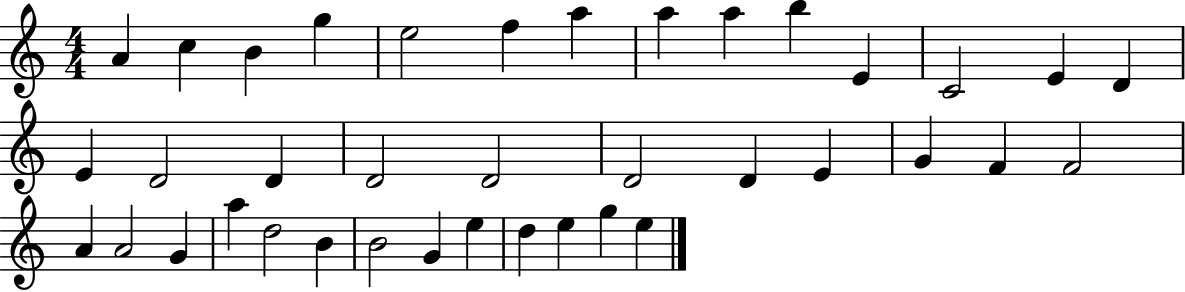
X:1
T:
M:4/4
L:1/8
K:C
A2 c2 B2 g2 | e4 f2 a2 | a2 a2 b2 E2 | C4 E2 D2 |
E2 D4 D2 | D4 D4 | D4 D2 E2 | G2 F2 F4 |
A2 A4 G2 | a2 d4 B2 | B4 G2 e2 | d2 e2 g2 e2 |]